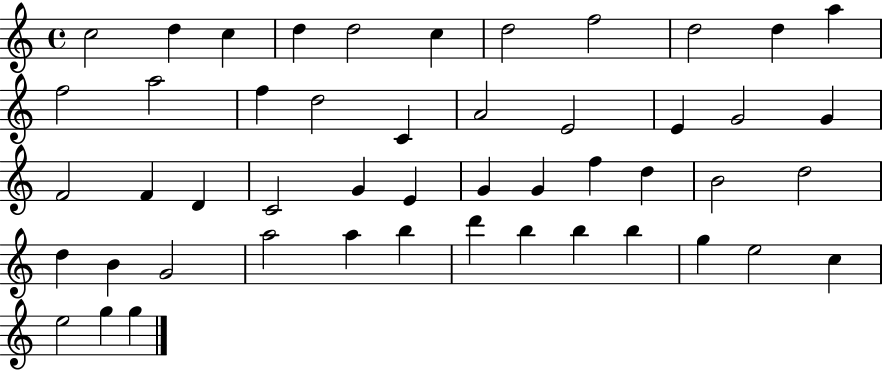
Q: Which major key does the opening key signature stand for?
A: C major